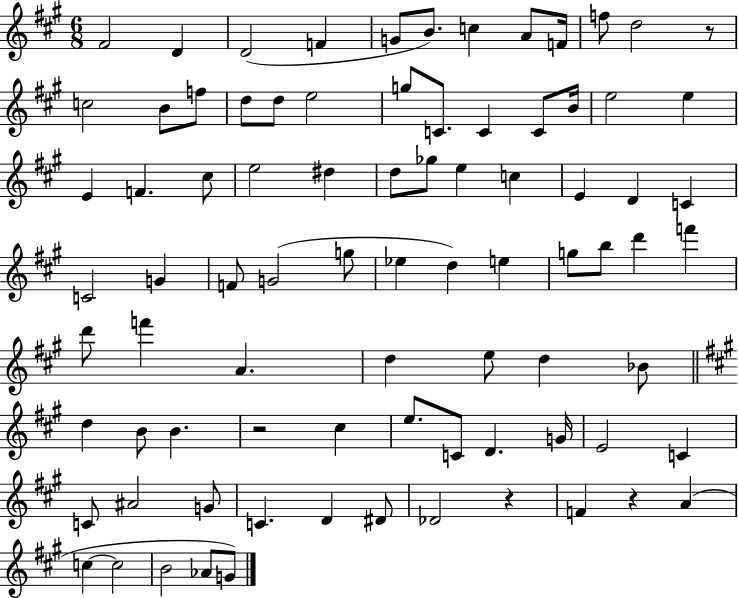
{
  \clef treble
  \numericTimeSignature
  \time 6/8
  \key a \major
  fis'2 d'4 | d'2( f'4 | g'8 b'8.) c''4 a'8 f'16 | f''8 d''2 r8 | \break c''2 b'8 f''8 | d''8 d''8 e''2 | g''8 c'8. c'4 c'8 b'16 | e''2 e''4 | \break e'4 f'4. cis''8 | e''2 dis''4 | d''8 ges''8 e''4 c''4 | e'4 d'4 c'4 | \break c'2 g'4 | f'8 g'2( g''8 | ees''4 d''4) e''4 | g''8 b''8 d'''4 f'''4 | \break d'''8 f'''4 a'4. | d''4 e''8 d''4 bes'8 | \bar "||" \break \key a \major d''4 b'8 b'4. | r2 cis''4 | e''8. c'8 d'4. g'16 | e'2 c'4 | \break c'8 ais'2 g'8 | c'4. d'4 dis'8 | des'2 r4 | f'4 r4 a'4( | \break c''4~ c''2 | b'2 aes'8 g'8) | \bar "|."
}